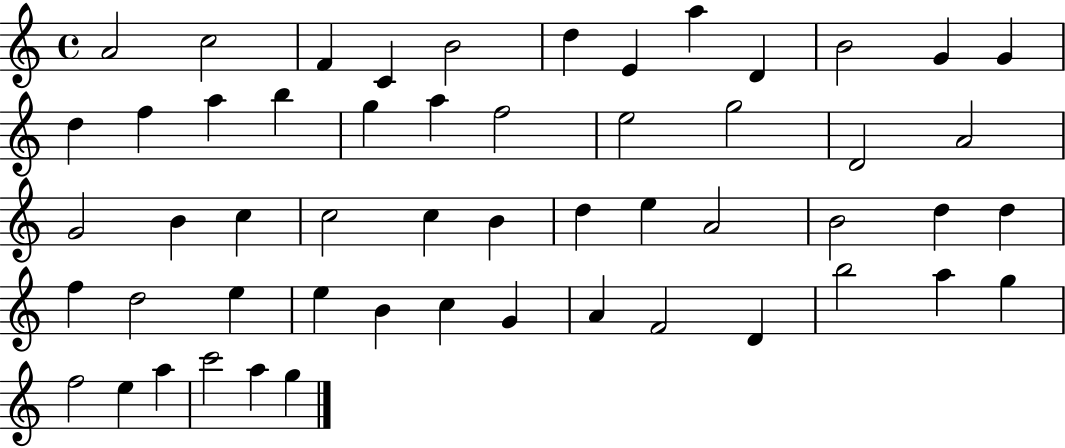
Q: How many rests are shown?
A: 0